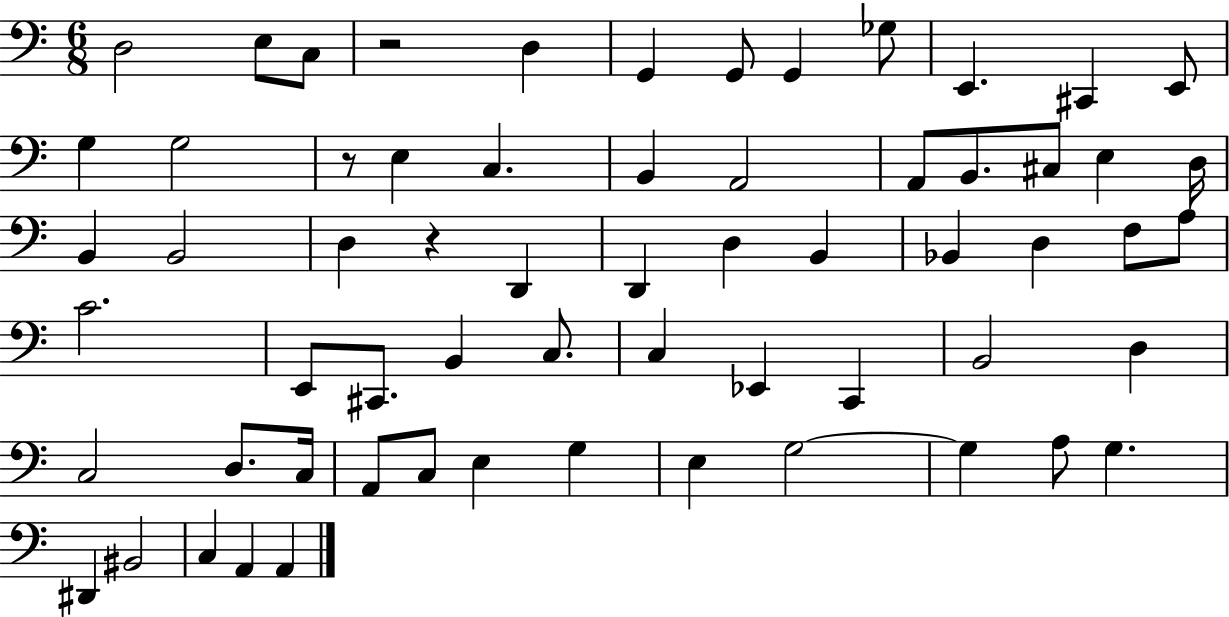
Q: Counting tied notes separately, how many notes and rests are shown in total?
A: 63